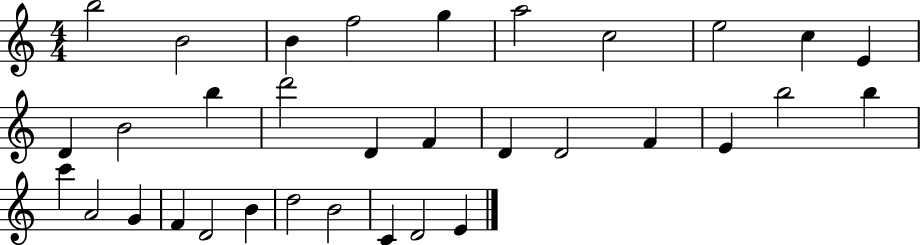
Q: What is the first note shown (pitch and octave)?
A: B5